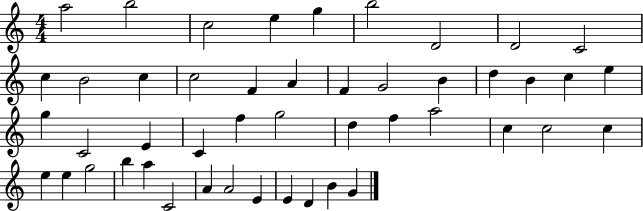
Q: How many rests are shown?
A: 0